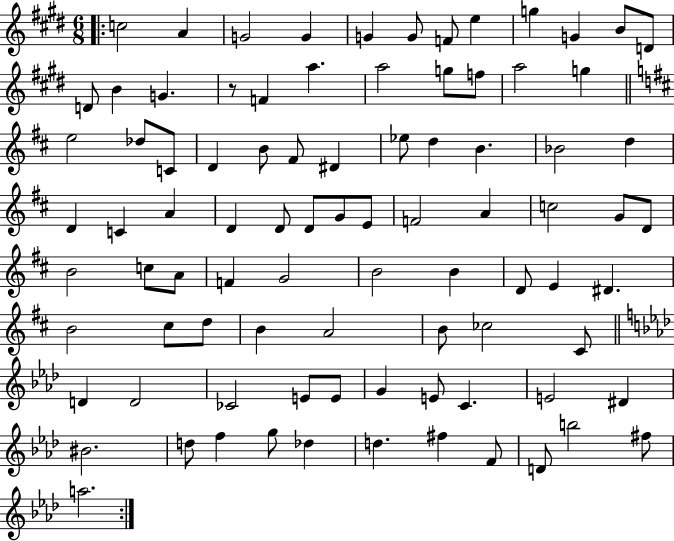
{
  \clef treble
  \numericTimeSignature
  \time 6/8
  \key e \major
  \repeat volta 2 { \bar ".|:" c''2 a'4 | g'2 g'4 | g'4 g'8 f'8 e''4 | g''4 g'4 b'8 d'8 | \break d'8 b'4 g'4. | r8 f'4 a''4. | a''2 g''8 f''8 | a''2 g''4 | \break \bar "||" \break \key d \major e''2 des''8 c'8 | d'4 b'8 fis'8 dis'4 | ees''8 d''4 b'4. | bes'2 d''4 | \break d'4 c'4 a'4 | d'4 d'8 d'8 g'8 e'8 | f'2 a'4 | c''2 g'8 d'8 | \break b'2 c''8 a'8 | f'4 g'2 | b'2 b'4 | d'8 e'4 dis'4. | \break b'2 cis''8 d''8 | b'4 a'2 | b'8 ces''2 cis'8 | \bar "||" \break \key aes \major d'4 d'2 | ces'2 e'8 e'8 | g'4 e'8 c'4. | e'2 dis'4 | \break bis'2. | d''8 f''4 g''8 des''4 | d''4. fis''4 f'8 | d'8 b''2 fis''8 | \break a''2. | }
}